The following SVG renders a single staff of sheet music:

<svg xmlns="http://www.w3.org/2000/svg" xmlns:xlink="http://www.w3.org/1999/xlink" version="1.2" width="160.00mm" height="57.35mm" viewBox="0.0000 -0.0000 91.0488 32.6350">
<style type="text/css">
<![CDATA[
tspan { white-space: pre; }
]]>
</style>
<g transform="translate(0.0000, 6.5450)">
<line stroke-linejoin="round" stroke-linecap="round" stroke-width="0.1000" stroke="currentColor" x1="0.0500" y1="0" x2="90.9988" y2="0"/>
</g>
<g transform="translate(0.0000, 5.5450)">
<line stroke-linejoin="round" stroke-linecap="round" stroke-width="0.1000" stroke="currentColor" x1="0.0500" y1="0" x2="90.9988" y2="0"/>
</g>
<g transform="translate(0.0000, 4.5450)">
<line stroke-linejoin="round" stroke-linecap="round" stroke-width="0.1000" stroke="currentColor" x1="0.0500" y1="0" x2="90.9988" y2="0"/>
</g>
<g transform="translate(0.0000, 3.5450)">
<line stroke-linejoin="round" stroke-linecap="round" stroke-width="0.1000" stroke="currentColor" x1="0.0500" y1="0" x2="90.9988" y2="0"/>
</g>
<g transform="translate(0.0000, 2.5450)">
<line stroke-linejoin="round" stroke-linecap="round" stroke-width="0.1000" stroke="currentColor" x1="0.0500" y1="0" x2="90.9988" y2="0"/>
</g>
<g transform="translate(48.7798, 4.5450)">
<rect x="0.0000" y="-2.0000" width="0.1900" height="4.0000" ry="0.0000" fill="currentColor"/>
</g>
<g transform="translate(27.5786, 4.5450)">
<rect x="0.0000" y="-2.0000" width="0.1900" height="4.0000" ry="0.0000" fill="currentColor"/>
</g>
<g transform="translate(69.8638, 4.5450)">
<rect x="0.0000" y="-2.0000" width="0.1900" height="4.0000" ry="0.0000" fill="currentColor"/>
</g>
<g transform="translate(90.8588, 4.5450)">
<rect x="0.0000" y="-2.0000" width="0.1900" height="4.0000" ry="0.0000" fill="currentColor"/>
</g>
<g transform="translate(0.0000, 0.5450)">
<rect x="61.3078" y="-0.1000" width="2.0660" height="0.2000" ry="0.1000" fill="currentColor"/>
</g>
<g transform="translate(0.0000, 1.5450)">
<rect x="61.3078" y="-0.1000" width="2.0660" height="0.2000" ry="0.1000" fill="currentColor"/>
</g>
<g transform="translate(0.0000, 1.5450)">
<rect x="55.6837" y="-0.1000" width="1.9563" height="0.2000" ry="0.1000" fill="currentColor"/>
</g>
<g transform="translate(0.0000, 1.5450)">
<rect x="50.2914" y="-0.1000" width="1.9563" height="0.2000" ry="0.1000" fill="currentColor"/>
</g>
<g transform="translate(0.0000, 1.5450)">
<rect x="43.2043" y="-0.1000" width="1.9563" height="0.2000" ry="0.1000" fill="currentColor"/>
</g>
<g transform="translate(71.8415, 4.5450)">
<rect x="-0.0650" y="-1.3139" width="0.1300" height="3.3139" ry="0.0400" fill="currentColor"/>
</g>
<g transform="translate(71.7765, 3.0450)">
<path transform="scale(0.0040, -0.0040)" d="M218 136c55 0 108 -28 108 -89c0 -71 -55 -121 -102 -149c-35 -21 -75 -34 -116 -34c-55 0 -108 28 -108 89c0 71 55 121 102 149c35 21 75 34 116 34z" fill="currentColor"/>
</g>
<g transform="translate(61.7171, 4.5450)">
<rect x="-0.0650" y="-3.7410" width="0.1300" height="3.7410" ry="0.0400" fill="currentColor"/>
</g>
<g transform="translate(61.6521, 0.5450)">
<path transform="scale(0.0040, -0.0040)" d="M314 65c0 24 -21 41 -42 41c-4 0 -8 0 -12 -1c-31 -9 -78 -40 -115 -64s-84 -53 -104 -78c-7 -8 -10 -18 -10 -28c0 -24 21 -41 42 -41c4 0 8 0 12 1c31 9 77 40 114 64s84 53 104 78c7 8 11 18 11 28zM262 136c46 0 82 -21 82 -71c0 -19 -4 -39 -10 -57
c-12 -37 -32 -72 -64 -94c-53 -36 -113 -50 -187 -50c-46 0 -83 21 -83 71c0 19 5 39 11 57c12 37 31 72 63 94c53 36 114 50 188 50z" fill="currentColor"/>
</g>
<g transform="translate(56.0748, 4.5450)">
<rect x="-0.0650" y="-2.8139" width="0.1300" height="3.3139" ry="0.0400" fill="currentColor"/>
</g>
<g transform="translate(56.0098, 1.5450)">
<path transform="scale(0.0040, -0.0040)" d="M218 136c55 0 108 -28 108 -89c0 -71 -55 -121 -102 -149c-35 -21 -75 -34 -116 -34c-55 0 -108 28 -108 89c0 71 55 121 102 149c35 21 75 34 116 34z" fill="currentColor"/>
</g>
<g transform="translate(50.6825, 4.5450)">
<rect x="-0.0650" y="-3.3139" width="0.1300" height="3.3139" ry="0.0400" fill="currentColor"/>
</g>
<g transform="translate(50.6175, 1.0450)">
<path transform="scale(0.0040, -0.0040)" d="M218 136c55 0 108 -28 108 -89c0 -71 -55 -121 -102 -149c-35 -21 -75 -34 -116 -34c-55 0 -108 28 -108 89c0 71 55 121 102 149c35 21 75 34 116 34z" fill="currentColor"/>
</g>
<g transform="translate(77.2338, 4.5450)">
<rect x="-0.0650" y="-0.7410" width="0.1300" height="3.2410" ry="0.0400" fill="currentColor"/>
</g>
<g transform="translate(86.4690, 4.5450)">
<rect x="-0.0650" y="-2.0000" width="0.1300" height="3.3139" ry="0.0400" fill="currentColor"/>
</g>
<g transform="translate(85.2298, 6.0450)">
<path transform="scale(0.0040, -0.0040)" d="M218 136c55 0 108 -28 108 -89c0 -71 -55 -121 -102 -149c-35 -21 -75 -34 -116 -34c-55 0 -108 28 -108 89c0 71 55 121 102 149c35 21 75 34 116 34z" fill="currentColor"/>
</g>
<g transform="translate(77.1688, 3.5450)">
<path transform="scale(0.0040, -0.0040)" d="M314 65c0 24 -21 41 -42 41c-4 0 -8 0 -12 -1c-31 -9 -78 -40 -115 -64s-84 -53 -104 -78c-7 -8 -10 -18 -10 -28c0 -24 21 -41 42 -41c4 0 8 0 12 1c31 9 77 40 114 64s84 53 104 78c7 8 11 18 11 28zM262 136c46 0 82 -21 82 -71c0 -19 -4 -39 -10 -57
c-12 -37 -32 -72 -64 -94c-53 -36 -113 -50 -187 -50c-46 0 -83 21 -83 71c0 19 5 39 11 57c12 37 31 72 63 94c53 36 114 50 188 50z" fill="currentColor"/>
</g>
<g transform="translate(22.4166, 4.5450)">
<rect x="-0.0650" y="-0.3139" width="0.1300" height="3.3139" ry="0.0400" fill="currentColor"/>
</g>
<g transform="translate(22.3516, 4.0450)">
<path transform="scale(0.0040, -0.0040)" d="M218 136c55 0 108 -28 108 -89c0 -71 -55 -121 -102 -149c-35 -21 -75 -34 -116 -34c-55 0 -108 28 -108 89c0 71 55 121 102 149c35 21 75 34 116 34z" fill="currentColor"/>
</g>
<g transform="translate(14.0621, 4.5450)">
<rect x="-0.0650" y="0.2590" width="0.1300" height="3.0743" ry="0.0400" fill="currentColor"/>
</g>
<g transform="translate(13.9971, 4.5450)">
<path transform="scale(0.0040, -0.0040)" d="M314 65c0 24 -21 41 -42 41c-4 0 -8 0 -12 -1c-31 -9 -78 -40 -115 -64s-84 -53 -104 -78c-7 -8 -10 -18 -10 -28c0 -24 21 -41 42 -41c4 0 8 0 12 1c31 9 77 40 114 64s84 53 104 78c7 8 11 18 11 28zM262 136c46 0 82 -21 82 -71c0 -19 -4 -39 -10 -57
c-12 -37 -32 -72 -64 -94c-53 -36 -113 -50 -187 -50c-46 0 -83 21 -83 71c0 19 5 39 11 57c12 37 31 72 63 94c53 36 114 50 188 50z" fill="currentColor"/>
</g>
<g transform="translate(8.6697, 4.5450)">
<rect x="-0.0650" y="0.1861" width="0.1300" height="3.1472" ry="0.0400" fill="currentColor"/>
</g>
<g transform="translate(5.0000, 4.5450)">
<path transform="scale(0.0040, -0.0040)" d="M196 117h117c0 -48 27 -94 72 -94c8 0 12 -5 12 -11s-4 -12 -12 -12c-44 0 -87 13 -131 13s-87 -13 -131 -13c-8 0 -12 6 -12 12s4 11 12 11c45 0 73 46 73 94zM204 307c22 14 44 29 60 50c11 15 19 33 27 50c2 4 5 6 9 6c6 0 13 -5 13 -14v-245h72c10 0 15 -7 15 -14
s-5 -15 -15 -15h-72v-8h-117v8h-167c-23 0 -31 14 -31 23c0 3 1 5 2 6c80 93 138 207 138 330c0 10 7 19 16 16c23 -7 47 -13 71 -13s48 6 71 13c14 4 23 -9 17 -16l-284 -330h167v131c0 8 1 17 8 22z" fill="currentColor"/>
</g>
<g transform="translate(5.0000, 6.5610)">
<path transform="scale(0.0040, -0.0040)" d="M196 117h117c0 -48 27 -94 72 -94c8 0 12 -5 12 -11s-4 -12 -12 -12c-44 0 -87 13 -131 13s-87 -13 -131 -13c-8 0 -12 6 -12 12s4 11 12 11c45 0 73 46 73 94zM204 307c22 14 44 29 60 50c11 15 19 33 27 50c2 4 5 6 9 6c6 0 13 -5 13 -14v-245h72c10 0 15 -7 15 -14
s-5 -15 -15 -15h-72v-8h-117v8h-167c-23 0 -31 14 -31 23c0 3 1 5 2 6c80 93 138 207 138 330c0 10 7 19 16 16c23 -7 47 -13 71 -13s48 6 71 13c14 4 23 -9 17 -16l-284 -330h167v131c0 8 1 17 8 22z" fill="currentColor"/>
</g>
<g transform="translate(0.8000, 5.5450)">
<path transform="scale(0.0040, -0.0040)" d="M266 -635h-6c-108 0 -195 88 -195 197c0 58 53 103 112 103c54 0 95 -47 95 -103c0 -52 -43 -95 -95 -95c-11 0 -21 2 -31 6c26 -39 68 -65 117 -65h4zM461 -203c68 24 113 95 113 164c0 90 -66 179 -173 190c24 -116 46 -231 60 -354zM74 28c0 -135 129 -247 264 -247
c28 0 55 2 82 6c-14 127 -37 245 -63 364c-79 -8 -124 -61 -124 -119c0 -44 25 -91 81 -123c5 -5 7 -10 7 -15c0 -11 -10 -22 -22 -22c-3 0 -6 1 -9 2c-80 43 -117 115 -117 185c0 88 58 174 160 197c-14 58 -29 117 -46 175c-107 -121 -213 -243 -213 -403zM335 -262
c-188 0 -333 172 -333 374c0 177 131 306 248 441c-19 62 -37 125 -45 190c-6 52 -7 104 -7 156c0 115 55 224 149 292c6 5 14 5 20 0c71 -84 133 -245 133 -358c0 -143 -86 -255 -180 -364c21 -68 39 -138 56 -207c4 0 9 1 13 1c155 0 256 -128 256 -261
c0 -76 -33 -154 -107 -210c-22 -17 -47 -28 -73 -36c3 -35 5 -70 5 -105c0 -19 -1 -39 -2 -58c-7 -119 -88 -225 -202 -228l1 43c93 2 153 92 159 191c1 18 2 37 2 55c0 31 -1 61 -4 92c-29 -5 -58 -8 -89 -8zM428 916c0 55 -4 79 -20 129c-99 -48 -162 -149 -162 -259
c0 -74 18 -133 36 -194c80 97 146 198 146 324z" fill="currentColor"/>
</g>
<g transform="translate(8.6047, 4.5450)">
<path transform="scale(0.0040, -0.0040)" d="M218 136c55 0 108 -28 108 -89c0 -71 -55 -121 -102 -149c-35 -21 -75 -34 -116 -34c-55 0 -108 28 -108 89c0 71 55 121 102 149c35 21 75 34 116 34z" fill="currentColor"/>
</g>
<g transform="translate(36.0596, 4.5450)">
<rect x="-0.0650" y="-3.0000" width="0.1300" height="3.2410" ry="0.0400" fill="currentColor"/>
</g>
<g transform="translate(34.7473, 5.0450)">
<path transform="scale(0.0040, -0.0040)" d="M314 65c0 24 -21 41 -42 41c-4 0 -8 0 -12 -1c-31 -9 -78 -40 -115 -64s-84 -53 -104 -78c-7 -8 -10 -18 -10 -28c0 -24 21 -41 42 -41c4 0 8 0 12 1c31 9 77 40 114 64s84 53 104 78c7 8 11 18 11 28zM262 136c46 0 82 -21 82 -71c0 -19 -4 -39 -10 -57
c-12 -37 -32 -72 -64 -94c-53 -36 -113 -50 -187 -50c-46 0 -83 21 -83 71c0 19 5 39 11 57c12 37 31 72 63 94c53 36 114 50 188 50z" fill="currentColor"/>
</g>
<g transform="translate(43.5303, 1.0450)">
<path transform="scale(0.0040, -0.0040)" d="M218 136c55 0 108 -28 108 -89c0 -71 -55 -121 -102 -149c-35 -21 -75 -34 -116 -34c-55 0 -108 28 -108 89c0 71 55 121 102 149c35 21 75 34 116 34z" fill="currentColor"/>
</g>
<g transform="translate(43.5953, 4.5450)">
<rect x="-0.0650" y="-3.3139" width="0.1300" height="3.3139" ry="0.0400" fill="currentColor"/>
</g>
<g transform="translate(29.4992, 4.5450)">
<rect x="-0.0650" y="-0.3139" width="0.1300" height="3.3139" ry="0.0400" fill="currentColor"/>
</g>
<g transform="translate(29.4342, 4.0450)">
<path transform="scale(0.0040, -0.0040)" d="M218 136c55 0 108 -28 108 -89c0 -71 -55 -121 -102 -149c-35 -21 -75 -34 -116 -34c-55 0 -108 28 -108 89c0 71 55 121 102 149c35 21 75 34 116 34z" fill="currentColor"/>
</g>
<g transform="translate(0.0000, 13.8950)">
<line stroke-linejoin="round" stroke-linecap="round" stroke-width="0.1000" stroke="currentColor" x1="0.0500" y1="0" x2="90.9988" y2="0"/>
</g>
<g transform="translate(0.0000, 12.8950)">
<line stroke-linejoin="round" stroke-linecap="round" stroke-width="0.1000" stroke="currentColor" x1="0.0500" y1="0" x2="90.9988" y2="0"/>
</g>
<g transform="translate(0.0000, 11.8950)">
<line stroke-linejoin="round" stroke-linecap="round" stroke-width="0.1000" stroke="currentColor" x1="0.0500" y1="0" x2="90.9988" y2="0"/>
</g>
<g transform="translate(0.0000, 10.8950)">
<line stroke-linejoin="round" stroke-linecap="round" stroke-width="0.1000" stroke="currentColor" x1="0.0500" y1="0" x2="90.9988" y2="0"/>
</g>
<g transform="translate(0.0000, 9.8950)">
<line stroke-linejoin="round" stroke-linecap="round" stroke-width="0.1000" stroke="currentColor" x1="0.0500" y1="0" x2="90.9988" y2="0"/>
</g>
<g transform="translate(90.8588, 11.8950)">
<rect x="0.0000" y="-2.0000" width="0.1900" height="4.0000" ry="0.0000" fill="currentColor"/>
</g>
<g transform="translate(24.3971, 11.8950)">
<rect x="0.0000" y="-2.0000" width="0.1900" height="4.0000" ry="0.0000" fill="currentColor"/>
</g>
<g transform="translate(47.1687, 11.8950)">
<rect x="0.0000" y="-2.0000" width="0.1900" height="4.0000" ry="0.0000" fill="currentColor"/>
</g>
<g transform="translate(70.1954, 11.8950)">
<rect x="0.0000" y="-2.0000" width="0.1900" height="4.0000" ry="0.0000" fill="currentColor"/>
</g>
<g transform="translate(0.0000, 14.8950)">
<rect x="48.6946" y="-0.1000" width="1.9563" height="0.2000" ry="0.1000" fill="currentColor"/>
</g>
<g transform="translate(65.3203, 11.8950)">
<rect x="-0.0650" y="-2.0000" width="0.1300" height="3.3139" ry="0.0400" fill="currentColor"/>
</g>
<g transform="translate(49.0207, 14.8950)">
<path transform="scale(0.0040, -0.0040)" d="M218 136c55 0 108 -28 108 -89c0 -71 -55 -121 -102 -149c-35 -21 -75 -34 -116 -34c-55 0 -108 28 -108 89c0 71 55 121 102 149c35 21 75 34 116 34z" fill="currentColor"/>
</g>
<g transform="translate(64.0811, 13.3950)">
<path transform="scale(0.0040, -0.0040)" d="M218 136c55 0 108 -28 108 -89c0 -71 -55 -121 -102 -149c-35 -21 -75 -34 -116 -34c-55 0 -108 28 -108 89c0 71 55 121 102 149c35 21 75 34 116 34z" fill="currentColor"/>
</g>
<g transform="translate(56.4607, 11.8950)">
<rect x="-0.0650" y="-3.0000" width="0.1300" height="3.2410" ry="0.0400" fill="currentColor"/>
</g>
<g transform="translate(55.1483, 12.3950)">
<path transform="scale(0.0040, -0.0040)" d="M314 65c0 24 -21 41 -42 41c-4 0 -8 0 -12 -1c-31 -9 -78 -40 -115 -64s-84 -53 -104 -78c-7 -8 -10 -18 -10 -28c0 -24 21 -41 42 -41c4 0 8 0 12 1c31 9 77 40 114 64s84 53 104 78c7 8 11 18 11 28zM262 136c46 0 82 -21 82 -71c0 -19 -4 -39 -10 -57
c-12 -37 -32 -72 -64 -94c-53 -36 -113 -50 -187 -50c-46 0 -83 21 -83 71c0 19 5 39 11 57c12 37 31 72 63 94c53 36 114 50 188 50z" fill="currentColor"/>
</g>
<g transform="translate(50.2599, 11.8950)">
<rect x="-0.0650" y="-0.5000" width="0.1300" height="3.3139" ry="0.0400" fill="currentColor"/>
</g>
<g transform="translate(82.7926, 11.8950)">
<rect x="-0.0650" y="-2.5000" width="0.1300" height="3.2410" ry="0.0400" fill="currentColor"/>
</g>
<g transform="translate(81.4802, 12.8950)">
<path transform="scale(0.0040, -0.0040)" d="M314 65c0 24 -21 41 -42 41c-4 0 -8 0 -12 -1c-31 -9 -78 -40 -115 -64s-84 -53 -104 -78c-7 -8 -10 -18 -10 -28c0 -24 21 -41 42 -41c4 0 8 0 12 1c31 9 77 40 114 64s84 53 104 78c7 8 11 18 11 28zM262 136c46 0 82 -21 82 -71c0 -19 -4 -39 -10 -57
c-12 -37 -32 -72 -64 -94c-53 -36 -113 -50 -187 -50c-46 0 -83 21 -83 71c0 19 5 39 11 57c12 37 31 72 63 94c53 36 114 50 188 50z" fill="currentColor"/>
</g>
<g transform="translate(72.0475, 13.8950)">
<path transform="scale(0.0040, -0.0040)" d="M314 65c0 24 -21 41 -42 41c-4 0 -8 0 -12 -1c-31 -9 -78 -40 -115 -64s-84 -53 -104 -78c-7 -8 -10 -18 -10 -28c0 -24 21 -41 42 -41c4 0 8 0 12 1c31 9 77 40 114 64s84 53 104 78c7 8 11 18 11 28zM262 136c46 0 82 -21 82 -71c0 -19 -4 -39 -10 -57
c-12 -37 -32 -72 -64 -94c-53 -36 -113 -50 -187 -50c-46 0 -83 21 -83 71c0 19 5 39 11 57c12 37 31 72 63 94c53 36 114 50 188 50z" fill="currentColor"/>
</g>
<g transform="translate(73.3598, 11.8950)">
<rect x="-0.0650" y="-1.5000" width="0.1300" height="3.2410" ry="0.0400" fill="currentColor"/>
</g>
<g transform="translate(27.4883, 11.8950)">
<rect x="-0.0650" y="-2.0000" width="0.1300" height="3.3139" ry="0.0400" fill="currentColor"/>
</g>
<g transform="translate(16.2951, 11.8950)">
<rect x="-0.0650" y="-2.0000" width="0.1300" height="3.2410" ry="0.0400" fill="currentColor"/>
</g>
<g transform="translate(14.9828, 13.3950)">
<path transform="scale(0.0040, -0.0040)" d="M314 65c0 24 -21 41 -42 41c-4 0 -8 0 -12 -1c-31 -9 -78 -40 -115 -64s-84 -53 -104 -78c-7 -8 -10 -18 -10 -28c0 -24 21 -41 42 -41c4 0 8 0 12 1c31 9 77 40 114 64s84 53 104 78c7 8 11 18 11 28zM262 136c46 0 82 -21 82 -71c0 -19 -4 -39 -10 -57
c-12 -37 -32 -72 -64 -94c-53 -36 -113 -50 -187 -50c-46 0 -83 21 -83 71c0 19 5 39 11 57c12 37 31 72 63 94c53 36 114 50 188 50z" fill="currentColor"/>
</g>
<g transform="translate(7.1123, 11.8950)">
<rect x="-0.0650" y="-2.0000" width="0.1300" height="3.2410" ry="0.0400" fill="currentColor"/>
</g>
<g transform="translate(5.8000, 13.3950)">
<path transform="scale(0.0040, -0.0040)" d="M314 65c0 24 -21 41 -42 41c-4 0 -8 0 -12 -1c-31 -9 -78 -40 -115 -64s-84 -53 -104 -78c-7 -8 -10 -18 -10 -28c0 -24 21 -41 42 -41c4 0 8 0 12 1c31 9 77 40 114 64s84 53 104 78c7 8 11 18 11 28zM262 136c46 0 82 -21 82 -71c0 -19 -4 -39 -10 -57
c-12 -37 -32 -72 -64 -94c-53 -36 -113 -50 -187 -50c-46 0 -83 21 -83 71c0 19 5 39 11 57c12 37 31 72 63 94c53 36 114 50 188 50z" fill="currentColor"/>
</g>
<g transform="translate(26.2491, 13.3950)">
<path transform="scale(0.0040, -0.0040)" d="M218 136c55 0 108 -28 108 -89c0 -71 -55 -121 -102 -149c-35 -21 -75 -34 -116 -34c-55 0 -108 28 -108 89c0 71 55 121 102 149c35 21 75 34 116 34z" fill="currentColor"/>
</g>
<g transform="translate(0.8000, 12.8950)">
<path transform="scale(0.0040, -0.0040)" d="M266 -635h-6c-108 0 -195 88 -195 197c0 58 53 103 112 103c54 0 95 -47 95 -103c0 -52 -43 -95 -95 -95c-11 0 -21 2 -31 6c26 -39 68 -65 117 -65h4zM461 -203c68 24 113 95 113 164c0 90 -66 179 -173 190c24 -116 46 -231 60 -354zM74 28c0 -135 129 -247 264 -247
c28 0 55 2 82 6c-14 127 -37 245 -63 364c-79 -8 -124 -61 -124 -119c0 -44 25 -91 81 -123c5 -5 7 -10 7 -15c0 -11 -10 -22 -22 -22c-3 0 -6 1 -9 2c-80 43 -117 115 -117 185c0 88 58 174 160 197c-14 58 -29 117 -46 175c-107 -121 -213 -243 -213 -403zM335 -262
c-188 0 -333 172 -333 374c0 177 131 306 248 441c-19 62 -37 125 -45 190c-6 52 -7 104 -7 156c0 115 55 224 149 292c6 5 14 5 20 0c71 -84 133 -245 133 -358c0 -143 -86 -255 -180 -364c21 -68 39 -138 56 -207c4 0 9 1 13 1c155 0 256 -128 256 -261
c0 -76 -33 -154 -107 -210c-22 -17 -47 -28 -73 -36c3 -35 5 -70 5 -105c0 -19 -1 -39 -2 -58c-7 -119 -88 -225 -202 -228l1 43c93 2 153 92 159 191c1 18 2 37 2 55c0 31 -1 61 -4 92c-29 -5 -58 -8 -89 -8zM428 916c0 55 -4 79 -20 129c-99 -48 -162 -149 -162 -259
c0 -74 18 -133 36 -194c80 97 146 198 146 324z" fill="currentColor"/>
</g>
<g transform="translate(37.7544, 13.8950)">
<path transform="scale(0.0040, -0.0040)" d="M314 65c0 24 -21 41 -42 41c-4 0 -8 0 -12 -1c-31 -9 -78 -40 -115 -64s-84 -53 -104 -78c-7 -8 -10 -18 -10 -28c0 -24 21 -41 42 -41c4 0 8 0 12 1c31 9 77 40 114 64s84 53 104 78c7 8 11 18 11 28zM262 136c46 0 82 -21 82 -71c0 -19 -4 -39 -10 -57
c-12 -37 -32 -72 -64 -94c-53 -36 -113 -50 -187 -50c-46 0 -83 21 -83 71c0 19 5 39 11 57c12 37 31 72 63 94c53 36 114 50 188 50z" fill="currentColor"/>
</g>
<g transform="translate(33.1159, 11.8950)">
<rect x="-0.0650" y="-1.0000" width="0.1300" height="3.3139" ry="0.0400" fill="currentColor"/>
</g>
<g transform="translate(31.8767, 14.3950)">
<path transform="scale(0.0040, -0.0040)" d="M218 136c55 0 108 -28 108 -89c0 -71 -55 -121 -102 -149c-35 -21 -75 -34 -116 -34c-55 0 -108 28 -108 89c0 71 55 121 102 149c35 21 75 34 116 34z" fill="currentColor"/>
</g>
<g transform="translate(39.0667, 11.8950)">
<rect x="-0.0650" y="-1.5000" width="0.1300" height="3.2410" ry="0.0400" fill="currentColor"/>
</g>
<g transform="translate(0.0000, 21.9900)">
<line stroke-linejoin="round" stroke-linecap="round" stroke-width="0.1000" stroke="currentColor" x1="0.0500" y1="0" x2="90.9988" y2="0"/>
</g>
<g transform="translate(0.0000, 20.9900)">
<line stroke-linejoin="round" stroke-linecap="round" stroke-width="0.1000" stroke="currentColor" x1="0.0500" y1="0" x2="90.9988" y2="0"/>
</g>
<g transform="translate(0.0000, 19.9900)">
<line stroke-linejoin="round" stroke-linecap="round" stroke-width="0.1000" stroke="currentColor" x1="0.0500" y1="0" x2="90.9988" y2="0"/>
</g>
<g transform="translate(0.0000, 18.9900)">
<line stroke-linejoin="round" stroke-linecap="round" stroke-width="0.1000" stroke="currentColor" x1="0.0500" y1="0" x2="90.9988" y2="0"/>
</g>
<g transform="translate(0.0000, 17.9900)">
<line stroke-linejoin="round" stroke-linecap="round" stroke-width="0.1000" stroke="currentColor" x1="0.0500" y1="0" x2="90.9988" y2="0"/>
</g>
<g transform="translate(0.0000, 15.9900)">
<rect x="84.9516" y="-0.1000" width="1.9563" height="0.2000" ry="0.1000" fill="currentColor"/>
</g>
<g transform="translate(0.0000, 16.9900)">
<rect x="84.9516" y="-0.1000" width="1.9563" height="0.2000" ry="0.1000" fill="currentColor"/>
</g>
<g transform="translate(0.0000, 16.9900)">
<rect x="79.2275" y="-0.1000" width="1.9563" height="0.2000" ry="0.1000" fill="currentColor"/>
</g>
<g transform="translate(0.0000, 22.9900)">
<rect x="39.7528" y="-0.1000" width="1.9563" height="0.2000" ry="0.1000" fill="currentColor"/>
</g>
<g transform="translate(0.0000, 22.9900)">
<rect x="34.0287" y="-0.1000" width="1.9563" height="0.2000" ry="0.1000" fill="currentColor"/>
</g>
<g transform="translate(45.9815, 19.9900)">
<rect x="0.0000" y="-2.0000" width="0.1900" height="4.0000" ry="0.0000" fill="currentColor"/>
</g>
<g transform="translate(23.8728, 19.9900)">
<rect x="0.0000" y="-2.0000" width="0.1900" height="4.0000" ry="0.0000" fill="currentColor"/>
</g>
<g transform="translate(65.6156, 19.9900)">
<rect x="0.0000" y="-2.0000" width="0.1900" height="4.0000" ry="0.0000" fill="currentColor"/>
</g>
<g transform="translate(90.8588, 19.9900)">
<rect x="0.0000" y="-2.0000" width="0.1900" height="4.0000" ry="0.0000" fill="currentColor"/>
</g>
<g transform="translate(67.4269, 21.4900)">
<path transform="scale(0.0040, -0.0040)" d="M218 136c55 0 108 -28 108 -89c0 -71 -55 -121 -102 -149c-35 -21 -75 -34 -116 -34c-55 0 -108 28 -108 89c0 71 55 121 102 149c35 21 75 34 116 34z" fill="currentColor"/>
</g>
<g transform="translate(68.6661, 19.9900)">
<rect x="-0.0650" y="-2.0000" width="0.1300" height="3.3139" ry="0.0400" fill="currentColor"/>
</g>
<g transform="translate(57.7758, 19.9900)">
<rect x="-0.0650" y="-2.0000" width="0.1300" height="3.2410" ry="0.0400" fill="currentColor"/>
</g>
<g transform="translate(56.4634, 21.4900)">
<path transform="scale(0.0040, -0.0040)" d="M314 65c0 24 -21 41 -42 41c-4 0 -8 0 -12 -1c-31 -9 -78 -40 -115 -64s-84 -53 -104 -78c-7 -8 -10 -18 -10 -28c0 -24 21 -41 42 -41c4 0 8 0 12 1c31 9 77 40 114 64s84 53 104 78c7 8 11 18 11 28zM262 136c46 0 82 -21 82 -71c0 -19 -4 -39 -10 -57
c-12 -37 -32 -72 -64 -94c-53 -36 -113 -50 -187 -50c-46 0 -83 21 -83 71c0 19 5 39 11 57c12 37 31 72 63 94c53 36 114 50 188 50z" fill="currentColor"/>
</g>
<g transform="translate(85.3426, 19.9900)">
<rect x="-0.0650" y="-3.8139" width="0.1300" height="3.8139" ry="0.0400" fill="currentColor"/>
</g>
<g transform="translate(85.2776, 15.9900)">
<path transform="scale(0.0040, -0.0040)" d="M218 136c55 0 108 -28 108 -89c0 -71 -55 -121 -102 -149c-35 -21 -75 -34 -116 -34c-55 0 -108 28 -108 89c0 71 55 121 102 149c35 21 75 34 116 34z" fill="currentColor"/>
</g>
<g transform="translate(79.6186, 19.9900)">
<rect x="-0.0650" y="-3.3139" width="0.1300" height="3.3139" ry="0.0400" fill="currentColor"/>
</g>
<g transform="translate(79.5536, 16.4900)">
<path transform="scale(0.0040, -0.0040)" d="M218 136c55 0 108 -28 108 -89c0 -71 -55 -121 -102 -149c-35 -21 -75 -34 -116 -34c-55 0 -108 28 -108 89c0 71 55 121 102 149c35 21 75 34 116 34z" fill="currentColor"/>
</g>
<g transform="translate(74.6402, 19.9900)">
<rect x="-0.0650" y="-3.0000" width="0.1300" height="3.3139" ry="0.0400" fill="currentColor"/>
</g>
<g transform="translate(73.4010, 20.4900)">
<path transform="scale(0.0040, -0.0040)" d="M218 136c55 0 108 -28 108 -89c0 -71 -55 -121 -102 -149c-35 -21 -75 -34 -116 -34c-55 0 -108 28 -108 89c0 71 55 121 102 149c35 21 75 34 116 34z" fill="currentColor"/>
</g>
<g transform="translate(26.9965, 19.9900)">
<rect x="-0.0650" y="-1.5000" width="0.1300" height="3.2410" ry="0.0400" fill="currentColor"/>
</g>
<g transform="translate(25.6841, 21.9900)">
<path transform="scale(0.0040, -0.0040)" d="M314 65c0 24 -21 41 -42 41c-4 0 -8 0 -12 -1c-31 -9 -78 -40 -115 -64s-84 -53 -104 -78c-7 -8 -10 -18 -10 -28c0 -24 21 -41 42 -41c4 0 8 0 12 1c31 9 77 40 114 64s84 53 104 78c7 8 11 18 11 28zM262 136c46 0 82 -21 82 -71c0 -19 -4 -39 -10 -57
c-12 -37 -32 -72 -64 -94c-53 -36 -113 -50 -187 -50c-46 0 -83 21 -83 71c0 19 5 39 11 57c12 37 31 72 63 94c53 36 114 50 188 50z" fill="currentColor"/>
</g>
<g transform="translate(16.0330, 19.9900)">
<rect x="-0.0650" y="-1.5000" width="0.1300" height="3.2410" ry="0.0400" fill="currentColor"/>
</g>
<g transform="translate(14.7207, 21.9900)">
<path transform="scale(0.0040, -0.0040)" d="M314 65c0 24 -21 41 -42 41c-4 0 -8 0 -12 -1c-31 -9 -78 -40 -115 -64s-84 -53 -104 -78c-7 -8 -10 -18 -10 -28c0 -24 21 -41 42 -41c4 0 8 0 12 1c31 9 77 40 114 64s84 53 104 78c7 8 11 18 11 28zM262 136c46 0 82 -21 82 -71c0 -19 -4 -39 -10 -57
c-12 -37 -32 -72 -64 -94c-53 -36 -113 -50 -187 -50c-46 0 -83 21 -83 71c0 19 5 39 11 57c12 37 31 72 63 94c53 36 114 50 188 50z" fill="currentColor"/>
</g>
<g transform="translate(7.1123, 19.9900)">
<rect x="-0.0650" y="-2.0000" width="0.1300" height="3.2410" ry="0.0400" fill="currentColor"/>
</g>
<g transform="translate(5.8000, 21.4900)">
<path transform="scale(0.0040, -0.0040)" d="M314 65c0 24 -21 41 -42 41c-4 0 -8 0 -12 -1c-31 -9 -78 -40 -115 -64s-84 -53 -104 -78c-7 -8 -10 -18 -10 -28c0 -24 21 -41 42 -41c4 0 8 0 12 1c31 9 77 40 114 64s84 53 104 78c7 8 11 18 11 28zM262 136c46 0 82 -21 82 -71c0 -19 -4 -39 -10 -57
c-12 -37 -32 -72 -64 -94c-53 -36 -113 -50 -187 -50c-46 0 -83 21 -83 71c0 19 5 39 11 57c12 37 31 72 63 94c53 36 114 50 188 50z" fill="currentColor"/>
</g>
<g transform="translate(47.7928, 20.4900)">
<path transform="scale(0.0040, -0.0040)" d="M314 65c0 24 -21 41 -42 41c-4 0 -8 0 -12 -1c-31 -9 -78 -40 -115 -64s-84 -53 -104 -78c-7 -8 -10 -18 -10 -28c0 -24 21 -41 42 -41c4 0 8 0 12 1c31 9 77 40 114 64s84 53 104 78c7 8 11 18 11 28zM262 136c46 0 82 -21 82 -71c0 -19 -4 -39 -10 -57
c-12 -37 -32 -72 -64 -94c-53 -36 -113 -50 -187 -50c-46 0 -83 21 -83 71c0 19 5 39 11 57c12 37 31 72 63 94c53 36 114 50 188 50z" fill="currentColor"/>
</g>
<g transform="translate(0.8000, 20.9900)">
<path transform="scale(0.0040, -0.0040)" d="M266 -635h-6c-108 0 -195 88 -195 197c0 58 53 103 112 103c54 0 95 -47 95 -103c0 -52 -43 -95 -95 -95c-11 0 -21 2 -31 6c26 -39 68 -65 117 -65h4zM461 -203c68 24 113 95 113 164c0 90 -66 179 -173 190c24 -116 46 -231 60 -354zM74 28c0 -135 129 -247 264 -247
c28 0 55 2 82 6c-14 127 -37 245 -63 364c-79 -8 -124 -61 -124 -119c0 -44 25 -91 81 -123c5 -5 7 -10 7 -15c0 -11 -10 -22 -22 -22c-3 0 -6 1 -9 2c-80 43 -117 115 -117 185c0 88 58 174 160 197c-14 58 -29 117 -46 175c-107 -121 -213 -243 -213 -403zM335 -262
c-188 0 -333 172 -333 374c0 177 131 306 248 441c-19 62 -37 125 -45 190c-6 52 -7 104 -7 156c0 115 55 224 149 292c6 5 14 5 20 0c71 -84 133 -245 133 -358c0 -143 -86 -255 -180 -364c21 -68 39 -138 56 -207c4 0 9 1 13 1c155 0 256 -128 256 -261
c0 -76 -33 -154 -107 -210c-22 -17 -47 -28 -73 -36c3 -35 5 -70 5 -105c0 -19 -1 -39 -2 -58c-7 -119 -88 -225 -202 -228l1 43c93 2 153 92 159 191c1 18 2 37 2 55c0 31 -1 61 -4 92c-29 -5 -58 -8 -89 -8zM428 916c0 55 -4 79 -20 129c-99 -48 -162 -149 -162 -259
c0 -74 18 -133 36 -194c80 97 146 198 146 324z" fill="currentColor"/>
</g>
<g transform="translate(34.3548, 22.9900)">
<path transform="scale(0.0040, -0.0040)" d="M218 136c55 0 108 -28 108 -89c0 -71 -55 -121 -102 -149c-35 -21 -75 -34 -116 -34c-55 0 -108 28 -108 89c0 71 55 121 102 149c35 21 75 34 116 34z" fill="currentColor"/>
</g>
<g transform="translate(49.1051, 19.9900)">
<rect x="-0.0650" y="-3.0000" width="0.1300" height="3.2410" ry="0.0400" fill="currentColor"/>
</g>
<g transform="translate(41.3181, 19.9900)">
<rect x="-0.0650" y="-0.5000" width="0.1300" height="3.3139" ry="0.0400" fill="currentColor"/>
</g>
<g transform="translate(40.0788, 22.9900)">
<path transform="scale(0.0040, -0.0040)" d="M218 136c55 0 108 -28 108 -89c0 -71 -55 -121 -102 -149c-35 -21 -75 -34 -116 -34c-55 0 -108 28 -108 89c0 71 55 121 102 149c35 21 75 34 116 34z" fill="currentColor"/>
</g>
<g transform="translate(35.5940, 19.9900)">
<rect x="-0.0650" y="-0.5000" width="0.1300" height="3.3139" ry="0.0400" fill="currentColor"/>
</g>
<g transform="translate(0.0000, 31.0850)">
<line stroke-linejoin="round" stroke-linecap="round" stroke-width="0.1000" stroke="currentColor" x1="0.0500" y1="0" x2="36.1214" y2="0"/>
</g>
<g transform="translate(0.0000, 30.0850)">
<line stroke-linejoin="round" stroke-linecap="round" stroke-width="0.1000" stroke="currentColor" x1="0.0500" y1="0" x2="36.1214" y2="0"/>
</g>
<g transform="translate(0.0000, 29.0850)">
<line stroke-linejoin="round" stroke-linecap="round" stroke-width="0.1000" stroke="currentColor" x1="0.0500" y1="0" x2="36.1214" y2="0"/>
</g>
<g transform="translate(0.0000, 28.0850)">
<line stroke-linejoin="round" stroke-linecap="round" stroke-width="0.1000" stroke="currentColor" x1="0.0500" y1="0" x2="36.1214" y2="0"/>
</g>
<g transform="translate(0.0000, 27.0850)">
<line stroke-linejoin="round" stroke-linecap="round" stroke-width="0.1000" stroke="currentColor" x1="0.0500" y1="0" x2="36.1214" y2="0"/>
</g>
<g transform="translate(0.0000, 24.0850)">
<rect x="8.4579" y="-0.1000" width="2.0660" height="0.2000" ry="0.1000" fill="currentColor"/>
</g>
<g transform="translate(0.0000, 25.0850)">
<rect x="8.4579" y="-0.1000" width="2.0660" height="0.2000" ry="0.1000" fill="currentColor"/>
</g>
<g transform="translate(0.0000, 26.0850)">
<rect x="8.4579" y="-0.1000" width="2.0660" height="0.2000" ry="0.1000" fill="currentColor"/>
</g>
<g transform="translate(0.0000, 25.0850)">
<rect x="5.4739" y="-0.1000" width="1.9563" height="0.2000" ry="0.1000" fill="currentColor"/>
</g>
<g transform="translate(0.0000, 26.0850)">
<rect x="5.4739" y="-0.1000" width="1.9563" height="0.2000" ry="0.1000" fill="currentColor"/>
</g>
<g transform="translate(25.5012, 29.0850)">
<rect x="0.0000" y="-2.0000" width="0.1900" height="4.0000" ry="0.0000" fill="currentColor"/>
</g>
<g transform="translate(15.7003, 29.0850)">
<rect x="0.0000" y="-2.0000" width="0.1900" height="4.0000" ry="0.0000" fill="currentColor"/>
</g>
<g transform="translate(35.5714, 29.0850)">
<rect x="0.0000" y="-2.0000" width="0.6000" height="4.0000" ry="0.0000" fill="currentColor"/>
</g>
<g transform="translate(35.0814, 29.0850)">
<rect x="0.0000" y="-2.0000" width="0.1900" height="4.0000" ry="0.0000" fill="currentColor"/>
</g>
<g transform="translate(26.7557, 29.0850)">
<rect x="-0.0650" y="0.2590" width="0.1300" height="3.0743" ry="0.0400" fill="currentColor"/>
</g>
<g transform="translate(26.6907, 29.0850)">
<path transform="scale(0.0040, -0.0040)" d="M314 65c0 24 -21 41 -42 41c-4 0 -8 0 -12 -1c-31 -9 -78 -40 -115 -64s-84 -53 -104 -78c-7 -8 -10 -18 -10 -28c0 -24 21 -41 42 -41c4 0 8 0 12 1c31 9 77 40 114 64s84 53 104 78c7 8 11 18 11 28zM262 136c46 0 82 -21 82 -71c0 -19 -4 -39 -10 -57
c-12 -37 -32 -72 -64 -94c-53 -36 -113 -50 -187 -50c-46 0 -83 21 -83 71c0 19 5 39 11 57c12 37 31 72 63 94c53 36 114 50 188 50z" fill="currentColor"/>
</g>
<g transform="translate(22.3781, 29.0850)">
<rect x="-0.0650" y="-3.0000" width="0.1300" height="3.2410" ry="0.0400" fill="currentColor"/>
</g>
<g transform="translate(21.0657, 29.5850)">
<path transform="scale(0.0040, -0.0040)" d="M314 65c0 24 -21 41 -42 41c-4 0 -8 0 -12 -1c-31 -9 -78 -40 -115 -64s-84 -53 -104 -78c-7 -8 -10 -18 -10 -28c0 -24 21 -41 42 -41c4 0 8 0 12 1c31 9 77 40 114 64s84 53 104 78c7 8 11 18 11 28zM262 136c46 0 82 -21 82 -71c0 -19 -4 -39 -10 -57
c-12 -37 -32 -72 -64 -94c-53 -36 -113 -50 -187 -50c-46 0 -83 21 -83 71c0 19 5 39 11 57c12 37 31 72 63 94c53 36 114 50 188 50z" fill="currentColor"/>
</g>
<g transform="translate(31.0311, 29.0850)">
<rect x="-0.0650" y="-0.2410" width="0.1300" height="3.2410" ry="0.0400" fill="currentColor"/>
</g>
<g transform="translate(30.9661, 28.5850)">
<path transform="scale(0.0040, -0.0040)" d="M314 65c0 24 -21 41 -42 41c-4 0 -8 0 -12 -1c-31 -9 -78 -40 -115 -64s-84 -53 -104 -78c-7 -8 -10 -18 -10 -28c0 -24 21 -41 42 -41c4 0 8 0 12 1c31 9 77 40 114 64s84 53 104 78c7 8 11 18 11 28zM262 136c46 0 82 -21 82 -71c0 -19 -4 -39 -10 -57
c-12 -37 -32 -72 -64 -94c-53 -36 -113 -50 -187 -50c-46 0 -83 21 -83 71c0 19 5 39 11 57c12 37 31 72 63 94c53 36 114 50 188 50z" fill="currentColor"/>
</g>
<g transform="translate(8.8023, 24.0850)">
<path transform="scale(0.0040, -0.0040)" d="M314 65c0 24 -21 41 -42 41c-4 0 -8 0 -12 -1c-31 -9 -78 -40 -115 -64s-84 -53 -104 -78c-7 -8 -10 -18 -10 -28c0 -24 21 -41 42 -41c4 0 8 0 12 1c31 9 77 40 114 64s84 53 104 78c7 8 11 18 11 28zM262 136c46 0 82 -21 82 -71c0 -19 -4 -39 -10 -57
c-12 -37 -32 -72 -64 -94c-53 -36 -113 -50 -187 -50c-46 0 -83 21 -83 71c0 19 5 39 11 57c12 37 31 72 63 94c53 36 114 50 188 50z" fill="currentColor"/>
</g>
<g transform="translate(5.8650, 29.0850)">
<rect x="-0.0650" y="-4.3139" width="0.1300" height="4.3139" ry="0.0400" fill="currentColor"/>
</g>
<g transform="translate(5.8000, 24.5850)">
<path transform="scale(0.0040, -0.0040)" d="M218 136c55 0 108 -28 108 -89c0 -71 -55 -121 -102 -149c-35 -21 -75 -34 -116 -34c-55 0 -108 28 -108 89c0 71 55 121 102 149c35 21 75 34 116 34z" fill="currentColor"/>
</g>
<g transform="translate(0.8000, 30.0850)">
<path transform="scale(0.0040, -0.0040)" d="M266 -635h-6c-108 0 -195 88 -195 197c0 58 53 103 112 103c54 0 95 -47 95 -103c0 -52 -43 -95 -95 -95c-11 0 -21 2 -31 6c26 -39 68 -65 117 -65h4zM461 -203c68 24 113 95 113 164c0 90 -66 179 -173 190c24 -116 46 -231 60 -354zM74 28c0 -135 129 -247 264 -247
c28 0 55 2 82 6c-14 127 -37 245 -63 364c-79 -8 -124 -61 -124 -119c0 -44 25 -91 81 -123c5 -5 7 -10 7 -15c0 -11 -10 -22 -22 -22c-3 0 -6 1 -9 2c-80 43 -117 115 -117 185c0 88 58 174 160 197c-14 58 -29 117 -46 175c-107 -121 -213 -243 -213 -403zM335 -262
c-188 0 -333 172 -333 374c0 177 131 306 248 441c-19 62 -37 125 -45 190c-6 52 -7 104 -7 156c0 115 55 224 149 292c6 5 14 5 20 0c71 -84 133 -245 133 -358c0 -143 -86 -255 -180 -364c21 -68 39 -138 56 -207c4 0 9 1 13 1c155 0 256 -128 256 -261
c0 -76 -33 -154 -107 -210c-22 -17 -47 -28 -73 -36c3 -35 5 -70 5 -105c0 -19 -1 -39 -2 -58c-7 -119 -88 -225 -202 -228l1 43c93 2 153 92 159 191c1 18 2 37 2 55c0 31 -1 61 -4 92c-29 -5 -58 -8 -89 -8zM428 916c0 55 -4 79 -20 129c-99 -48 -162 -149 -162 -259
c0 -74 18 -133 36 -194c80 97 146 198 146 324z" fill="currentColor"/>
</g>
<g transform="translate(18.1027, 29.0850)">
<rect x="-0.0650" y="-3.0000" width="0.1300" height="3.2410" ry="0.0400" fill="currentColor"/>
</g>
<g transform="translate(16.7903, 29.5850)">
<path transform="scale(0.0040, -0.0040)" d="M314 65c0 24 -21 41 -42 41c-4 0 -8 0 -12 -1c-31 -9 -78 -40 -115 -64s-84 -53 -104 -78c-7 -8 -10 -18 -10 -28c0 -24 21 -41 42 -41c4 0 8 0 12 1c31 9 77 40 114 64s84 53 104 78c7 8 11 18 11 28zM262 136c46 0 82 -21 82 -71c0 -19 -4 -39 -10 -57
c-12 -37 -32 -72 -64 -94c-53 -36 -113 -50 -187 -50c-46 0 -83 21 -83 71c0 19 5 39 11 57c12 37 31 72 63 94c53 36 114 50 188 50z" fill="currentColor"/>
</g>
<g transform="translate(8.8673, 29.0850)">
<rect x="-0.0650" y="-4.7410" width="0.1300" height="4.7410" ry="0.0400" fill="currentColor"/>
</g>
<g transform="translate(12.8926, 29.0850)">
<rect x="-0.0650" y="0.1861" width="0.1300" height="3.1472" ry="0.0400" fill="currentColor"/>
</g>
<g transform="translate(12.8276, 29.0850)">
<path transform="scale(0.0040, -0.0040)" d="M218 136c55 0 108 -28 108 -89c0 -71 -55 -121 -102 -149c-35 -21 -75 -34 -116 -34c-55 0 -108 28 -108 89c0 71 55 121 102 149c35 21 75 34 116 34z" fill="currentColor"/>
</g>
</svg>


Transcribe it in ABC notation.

X:1
T:
M:4/4
L:1/8
K:C
B2 B4 c2 | c2 A4 b2 | b2 a2 c'4 | e2 d4 F2 |
F4 F4 | F2 D2 E4 | C2 A4 F2 | E4 G4 |
F4 E4 | E4 C2 C2 | A4 F4 | F2 A2 b2 c'2 |
d'2 e'4 B2 | A4 A4 | B4 c4 |]